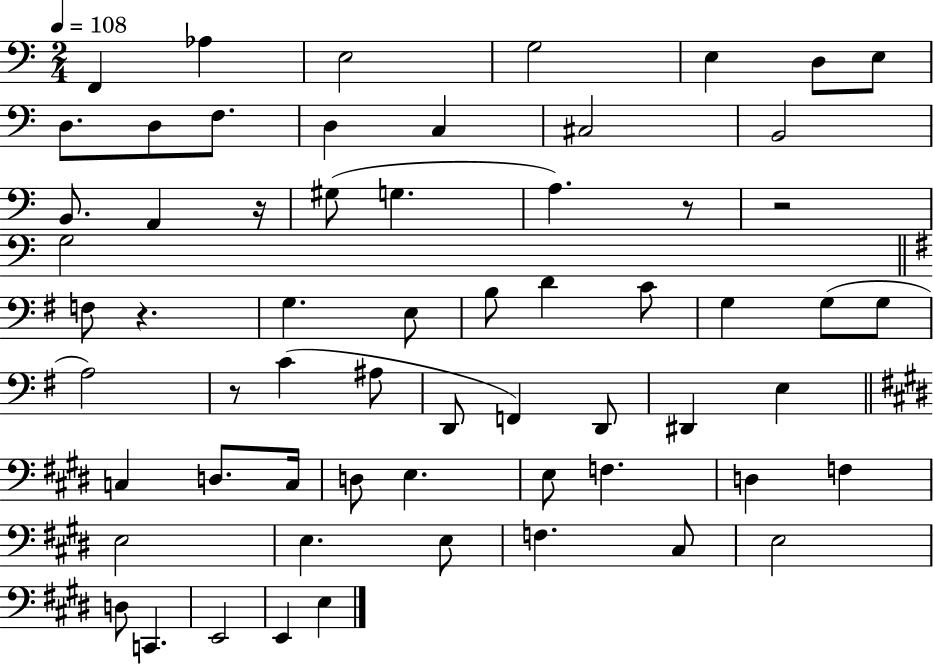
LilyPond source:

{
  \clef bass
  \numericTimeSignature
  \time 2/4
  \key c \major
  \tempo 4 = 108
  f,4 aes4 | e2 | g2 | e4 d8 e8 | \break d8. d8 f8. | d4 c4 | cis2 | b,2 | \break b,8. a,4 r16 | gis8( g4. | a4.) r8 | r2 | \break g2 | \bar "||" \break \key g \major f8 r4. | g4. e8 | b8 d'4 c'8 | g4 g8( g8 | \break a2) | r8 c'4( ais8 | d,8 f,4) d,8 | dis,4 e4 | \break \bar "||" \break \key e \major c4 d8. c16 | d8 e4. | e8 f4. | d4 f4 | \break e2 | e4. e8 | f4. cis8 | e2 | \break d8 c,4. | e,2 | e,4 e4 | \bar "|."
}